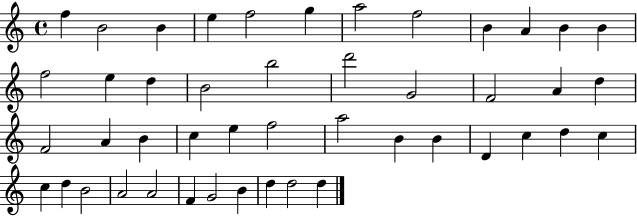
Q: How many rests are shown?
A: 0